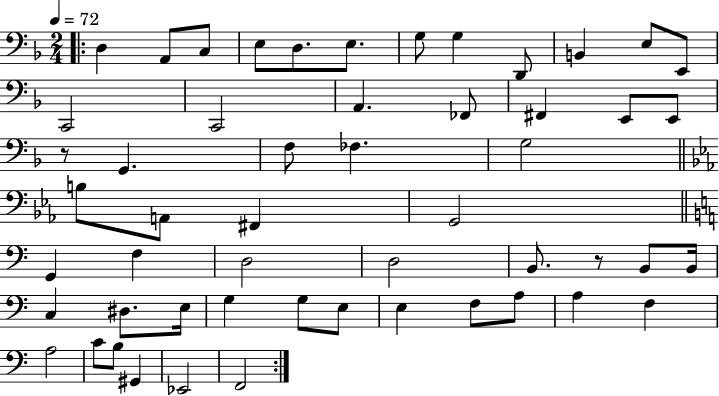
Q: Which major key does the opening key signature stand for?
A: F major